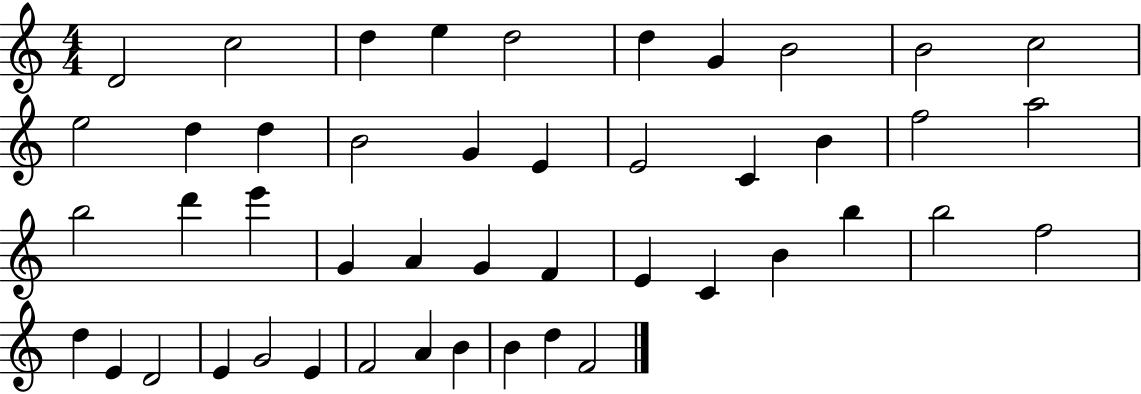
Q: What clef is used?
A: treble